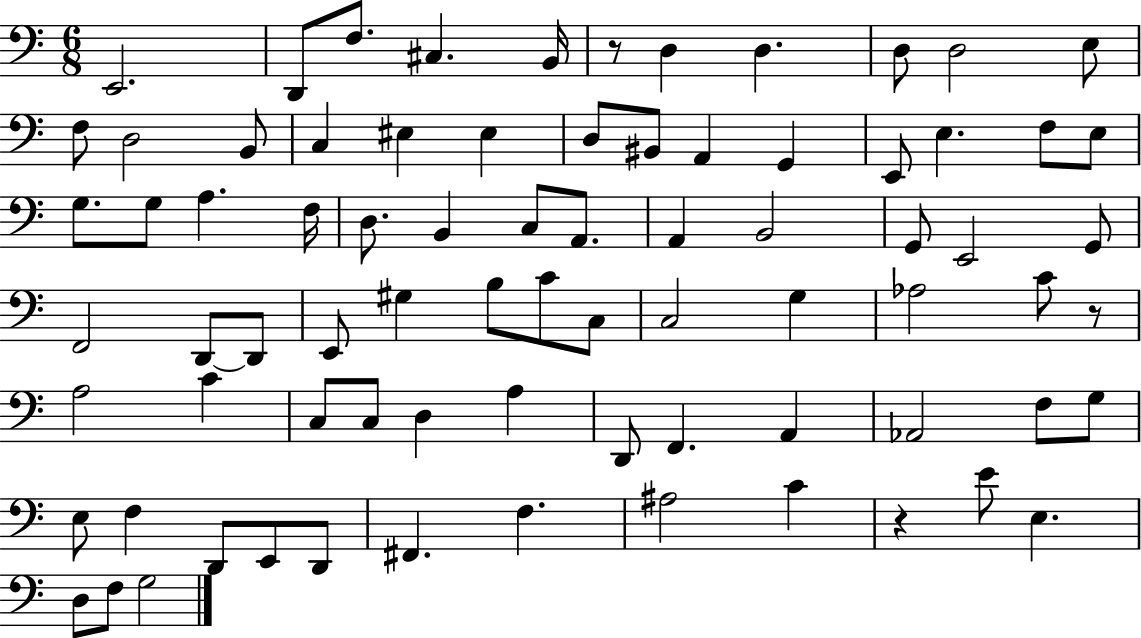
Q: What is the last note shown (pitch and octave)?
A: G3